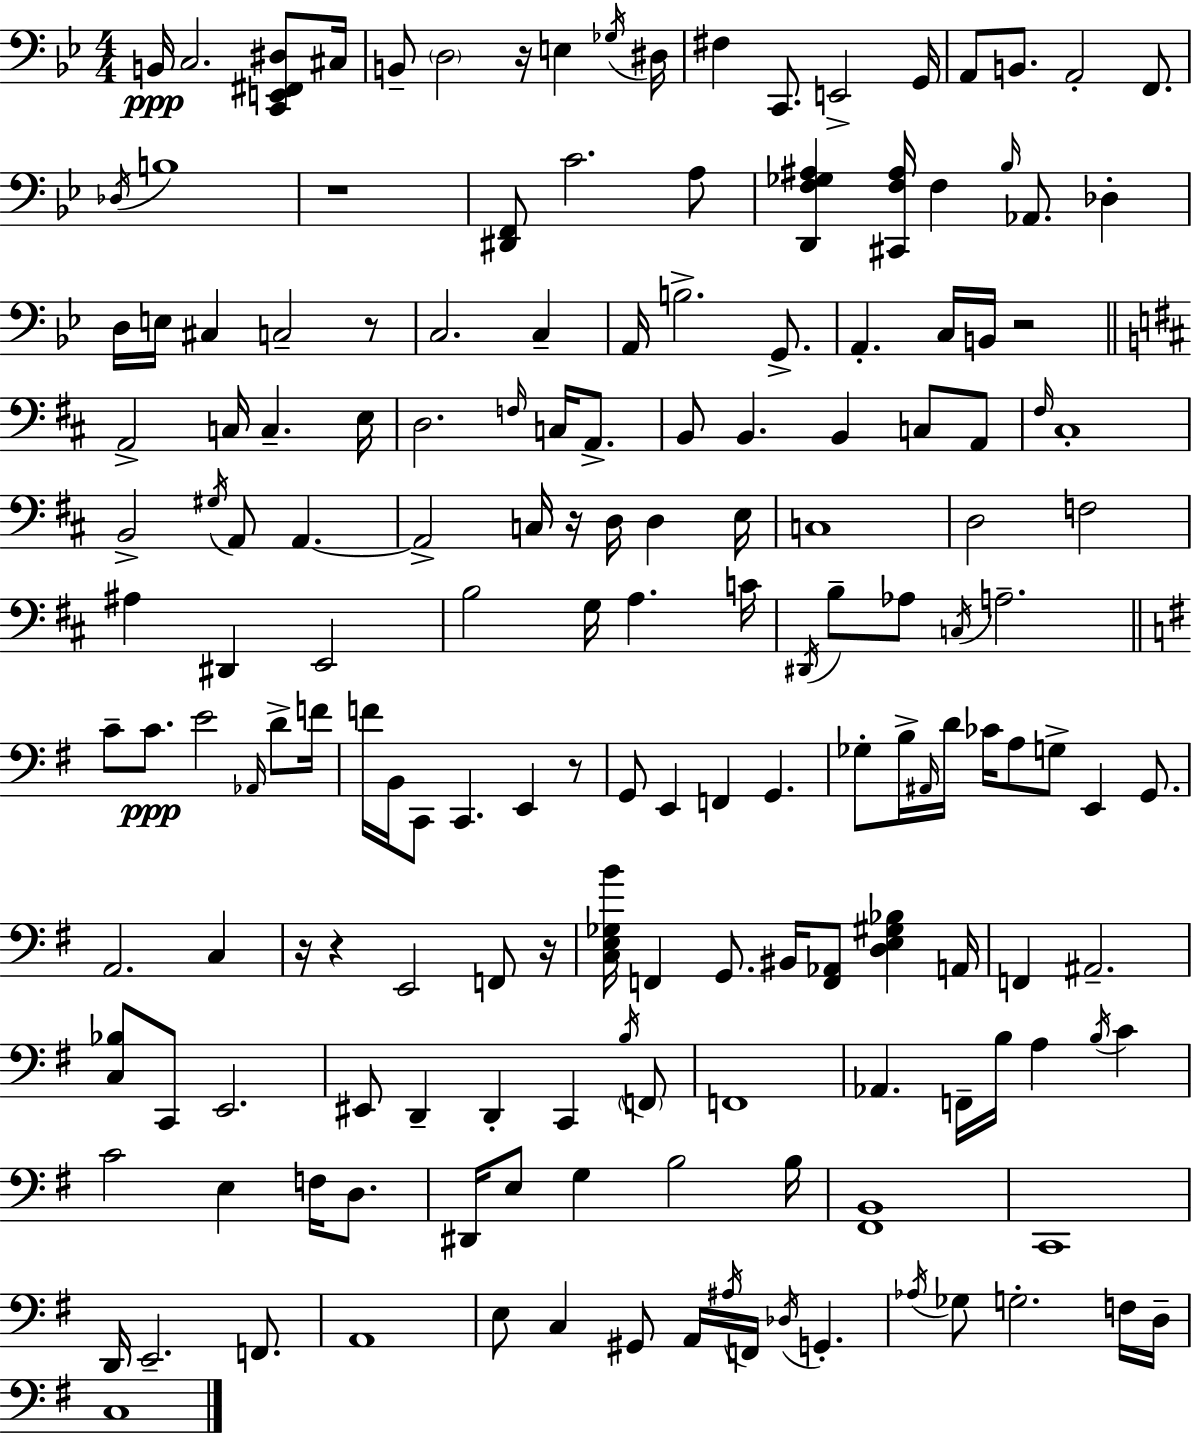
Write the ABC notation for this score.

X:1
T:
M:4/4
L:1/8
K:Gm clef=bass
!ppp!=B,,/2 C,6 [C,,=E,,^F,,^D,] ^C,/2 | !tenuto!=B,, D,4 z/2 =E,2 {/_G,/2} ^D,/2 | ^F,2 C,,3/2 !accent!=E,,4 G,,/2 | A,, =B,,3/2 .A,,4 F,,3/2 |
{/_D,/2} =B,8 | z8 | [^D,,F,,] C6 A, | [D,,F,_G,^A,]2 [^C,,F,^A,]/2 F,2 {B,/2} _A,,3/2 ._D,2 |
D,/2 =E,/2 ^C,2 !tenuto!=C,4 z | C,6 !tenuto!C,2 | A,,/2 !accent!=B,6 !accent!G,,3/2 | .A,,3 C,/2 =B,,/2 z4 ||
K:D clef=bass
!accent!A,,4 =C,/2 !tenuto!=C,3 E,/2 | D,6 {=F,/2} =C,/2 !accent!A,,3/2 | B,, B,,3 B,,2 =C, A,, | {F,/2} .C,8 |
!accent!B,,4 {/^G,/2} A,, A,,3- | !accent!A,,4 =C,/2 z/2 D,/2 D,2 E,/2 | =C,8 | D,4 =F,4 |
^A,2 ^D,,2 E,,4 | B,4 G,/2 A,3 =C/2 | {/^D,,/2} !tenuto!B, _A, {/=C,/2} !tenuto!=A,6 ||
K:G clef=bass
!tenuto!C !ppp!C3/2 E4 {_A,,/2} !accent!D =F/2 | =F/2 B,,/2 C,, C,,3 E,,2 z | G,, E,,2 =F,,2 G,,3 | ._G, !accent!B,/2 {^A,,/2} D/2 _C/2 =A, !accent!=G, E,,2 =G,,3/2 |
A,,6 C,2 | z/2 z2 E,,4 =F,, z/2 | [C,E,_G,B]/2 =F,,2 =G,,3/2 ^B,,/2 [=F,,_A,,] [D,E,^G,_B,]2 =A,,/2 | =F,,2 !tenuto!^A,,6 |
[C,_B,] C,, E,,6 | ^E,, !tenuto!D,,2 .D,,2 C,,2 {/B,/2} =F,, | =F,,8 | _A,,3 !tenuto!=F,,/2 B,/2 =A,2 {/B,/2} C2 |
C4 E,2 =F,/2 D,3/2 | ^D,,/2 E, G,2 B,4 B,/2 | [F,,B,,]8 | C,,8 |
D,,/2 !tenuto!E,,6 =F,,3/2 | A,,8 | E, C,2 ^G,, A,,/2 {/^A,/2} =F,,/2 {/_D,/2} .=G,,3 | {/_A,/2} _G, .=G,6 =F,/2 !tenuto!D,/2 |
C,8 |]